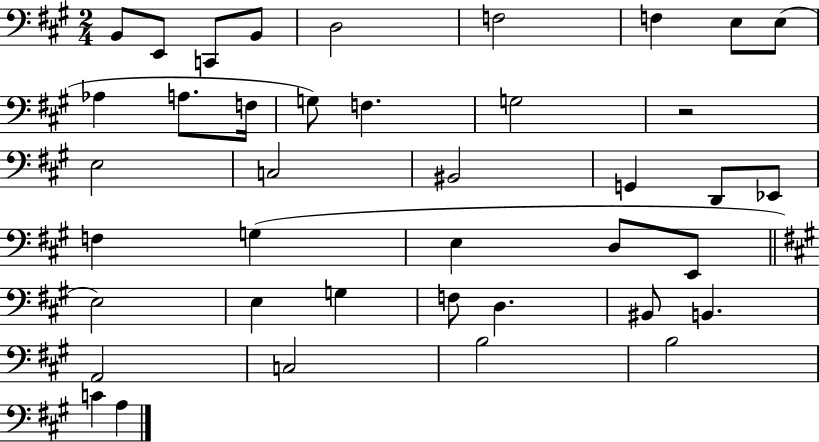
X:1
T:
M:2/4
L:1/8
K:A clef=bass
B,, E,, =C,, B,, | D,4 | =F,4 | =F,2 E, (E, |
_A,2 =A,3/2 =F,/2 | =G,) =F,3 | =G,4 | z4 |
E,4 | =C,4 | ^B,,4 | =G,,2 D,, _E,, |
=F,2 (=G,2 | E,2 D, E,, ||
K:A clef=bass
E,4) | E,2 =G,2 | =F, D,3 | ^B,, =B,,3 |
A,,4 | =C,4 | B,4 | B,4 |
=C2 A,2 |]